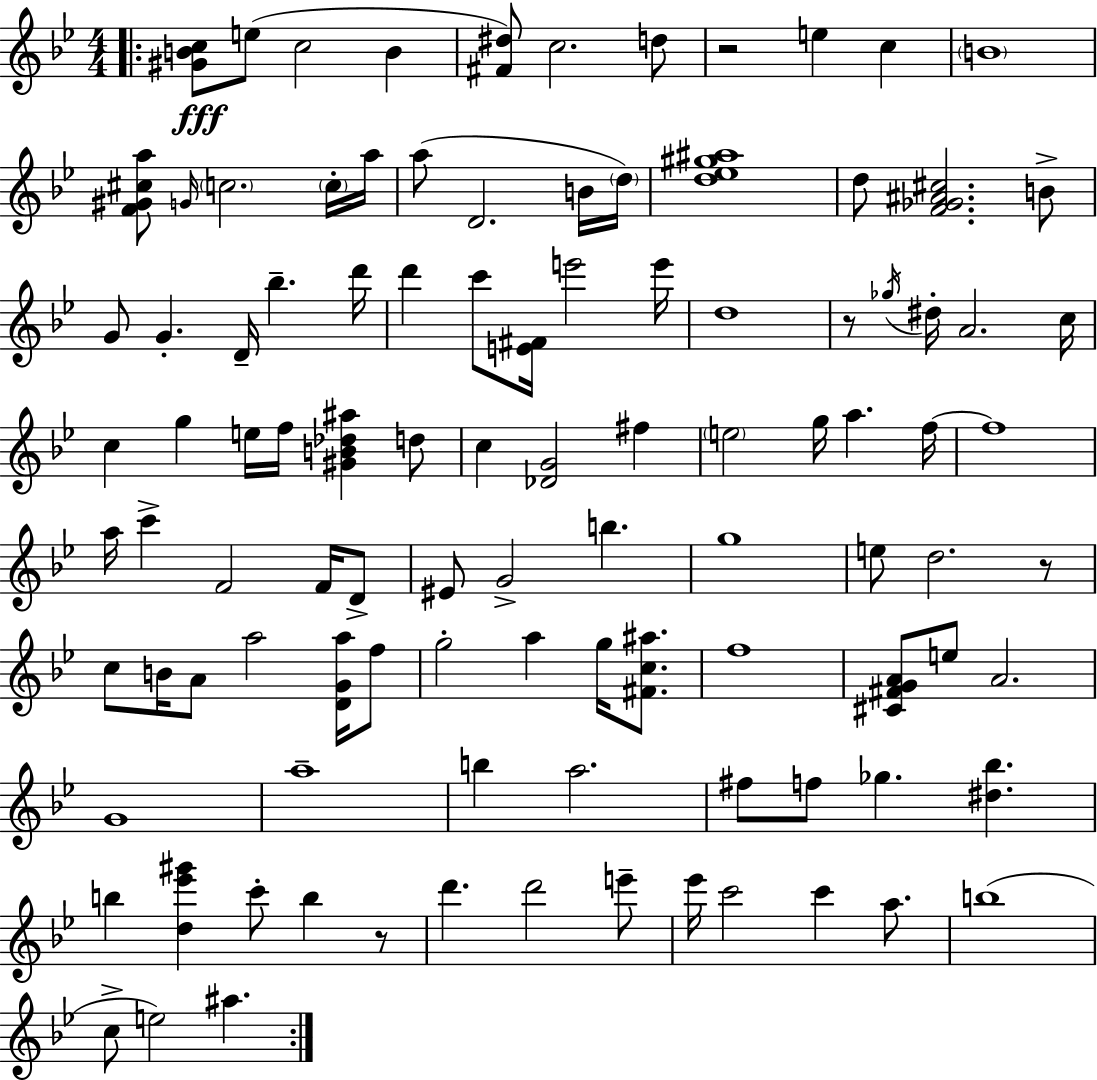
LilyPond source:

{
  \clef treble
  \numericTimeSignature
  \time 4/4
  \key g \minor
  \repeat volta 2 { \bar ".|:" <gis' b' c''>8\fff e''8( c''2 b'4 | <fis' dis''>8) c''2. d''8 | r2 e''4 c''4 | \parenthesize b'1 | \break <f' gis' cis'' a''>8 \grace { g'16 } \parenthesize c''2. \parenthesize c''16-. a''16 | a''8( d'2. b'16 \parenthesize d''16) | <d'' ees'' gis'' ais''>1 | d''8 <f' ges' ais' cis''>2. b'8-> | \break g'8 g'4.-. d'16-- bes''4.-- d'''16 | d'''4 c'''8 <e' fis'>16 e'''2 e'''16 | d''1 | r8 \acciaccatura { ges''16 } dis''16-. a'2. c''16 | \break c''4 g''4 e''16 f''16 <gis' b' des'' ais''>4 d''8 | c''4 <des' g'>2 fis''4 | \parenthesize e''2 g''16 a''4. f''16~ | f''1 | \break a''16 c'''4-> f'2 f'16 d'8-> | eis'8 g'2-> b''4. | g''1 | e''8 d''2. r8 | \break c''8 b'16 a'8 a''2 <d' g' a''>16 f''8 | g''2-. a''4 g''16 <fis' c'' ais''>8. | f''1 | <cis' fis' g' a'>8 e''8 a'2. | \break g'1 | a''1-- | b''4 a''2. | fis''8 f''8 ges''4. <dis'' bes''>4. | \break b''4 <d'' ees''' gis'''>4 c'''8-. b''4 r8 | d'''4. d'''2 e'''8-- | ees'''16 c'''2 c'''4 a''8. | b''1( | \break c''8-> e''2) ais''4. | }
}